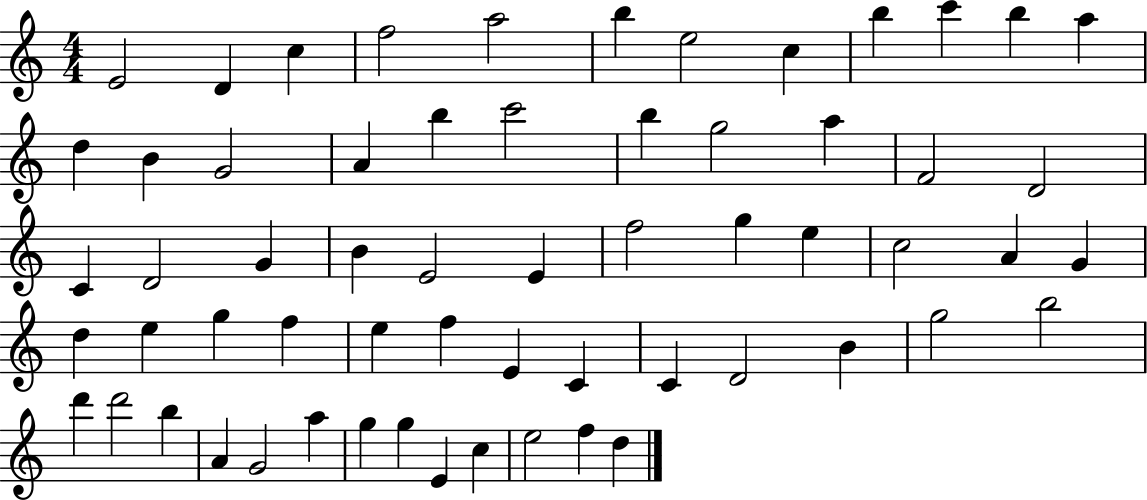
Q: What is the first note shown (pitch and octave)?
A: E4